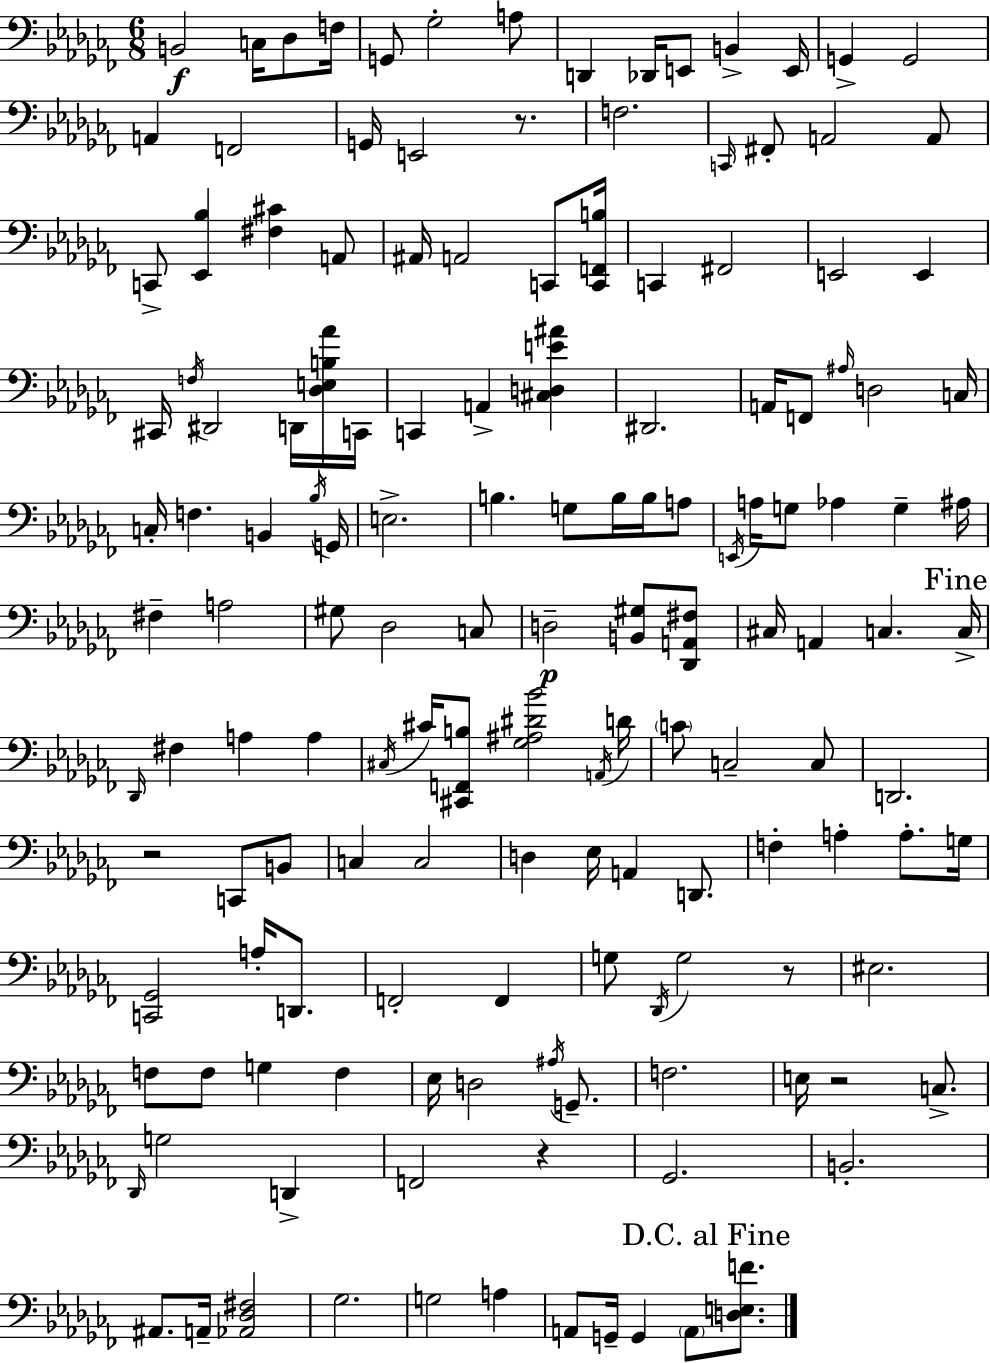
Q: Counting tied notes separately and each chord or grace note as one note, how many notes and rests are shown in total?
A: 147